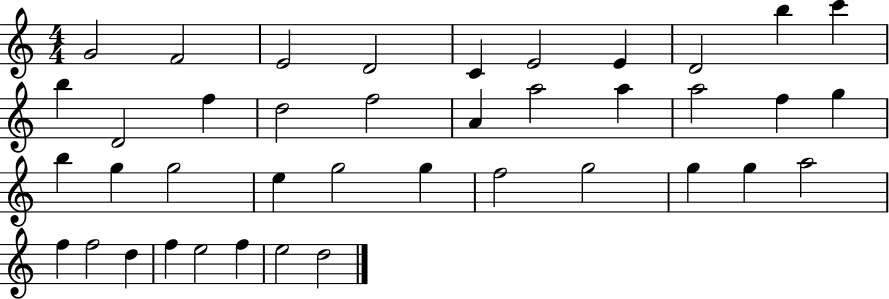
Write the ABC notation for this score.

X:1
T:
M:4/4
L:1/8
K:C
G4 F4 | E4 D4 | C2 E4 E2 | D4 b2 c'2 |
b2 D4 f2 | d4 f4 | A2 a4 a2 | a4 f2 g2 |
b2 g2 g4 | e2 g4 g2 | f4 g4 | g2 g2 a4 |
f2 f4 d2 | f2 e4 f2 | e4 d4 |]